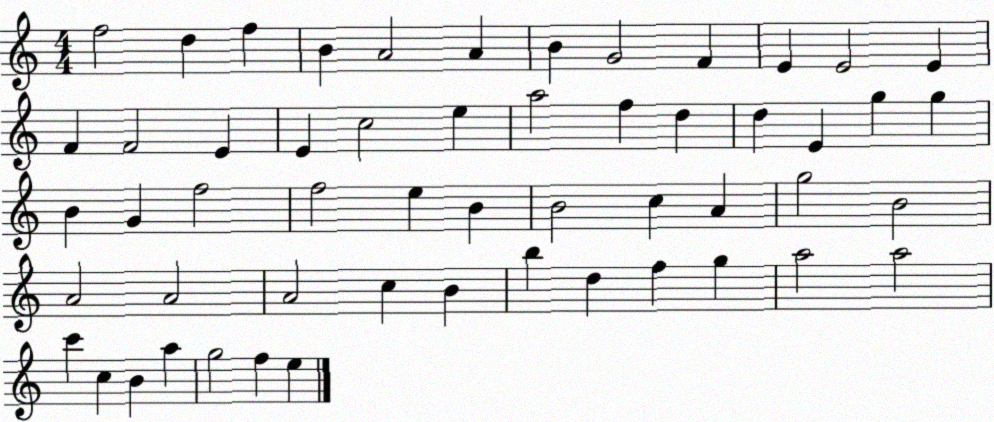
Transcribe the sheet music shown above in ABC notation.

X:1
T:
M:4/4
L:1/8
K:C
f4 d2 f2 | B2 A4 A2 | B2 G4 F2 | E2 E4 E2 |
F2 F4 E2 | E2 c4 e2 | a4 f2 d2 | d2 E2 g2 g2 |
B2 G2 f4 | f4 e2 B2 | B4 c2 A2 | g4 B4 |
A4 A4 | A4 c2 B2 | b2 d2 f2 g2 | a4 a4 |
c'2 c2 B2 a2 | g4 f2 e2 |]